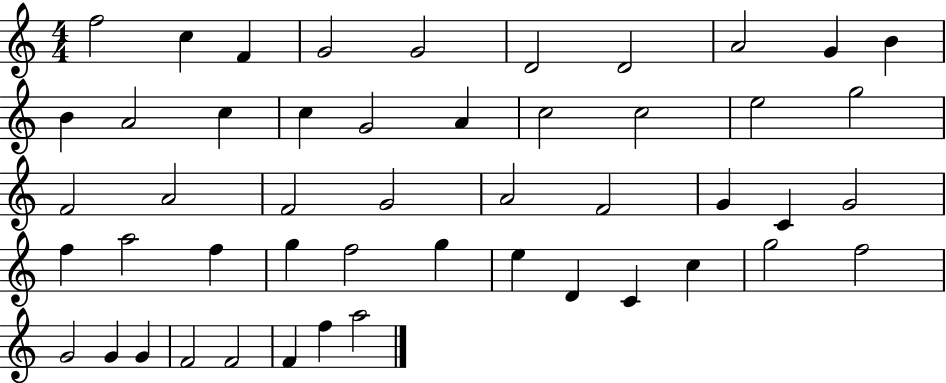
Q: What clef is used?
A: treble